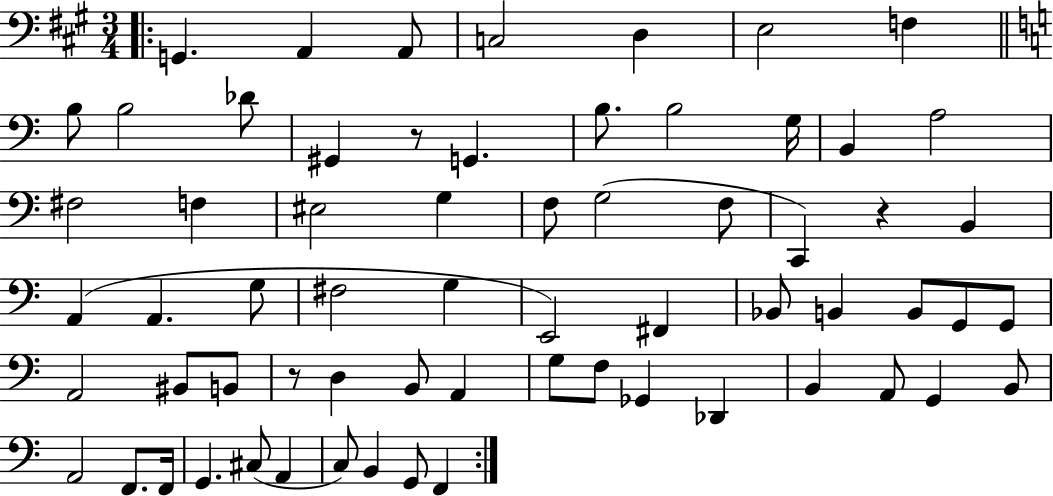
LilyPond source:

{
  \clef bass
  \numericTimeSignature
  \time 3/4
  \key a \major
  \repeat volta 2 { \bar ".|:" g,4. a,4 a,8 | c2 d4 | e2 f4 | \bar "||" \break \key c \major b8 b2 des'8 | gis,4 r8 g,4. | b8. b2 g16 | b,4 a2 | \break fis2 f4 | eis2 g4 | f8 g2( f8 | c,4) r4 b,4 | \break a,4( a,4. g8 | fis2 g4 | e,2) fis,4 | bes,8 b,4 b,8 g,8 g,8 | \break a,2 bis,8 b,8 | r8 d4 b,8 a,4 | g8 f8 ges,4 des,4 | b,4 a,8 g,4 b,8 | \break a,2 f,8. f,16 | g,4. cis8( a,4 | c8) b,4 g,8 f,4 | }
}